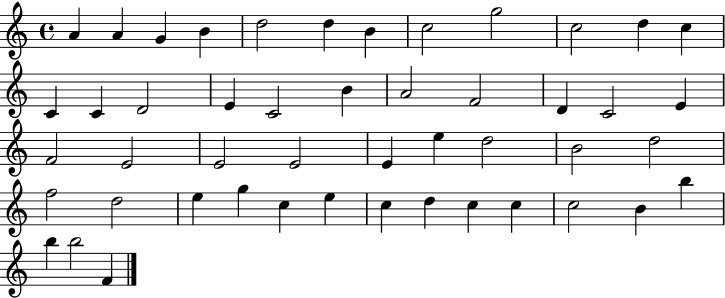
A4/q A4/q G4/q B4/q D5/h D5/q B4/q C5/h G5/h C5/h D5/q C5/q C4/q C4/q D4/h E4/q C4/h B4/q A4/h F4/h D4/q C4/h E4/q F4/h E4/h E4/h E4/h E4/q E5/q D5/h B4/h D5/h F5/h D5/h E5/q G5/q C5/q E5/q C5/q D5/q C5/q C5/q C5/h B4/q B5/q B5/q B5/h F4/q